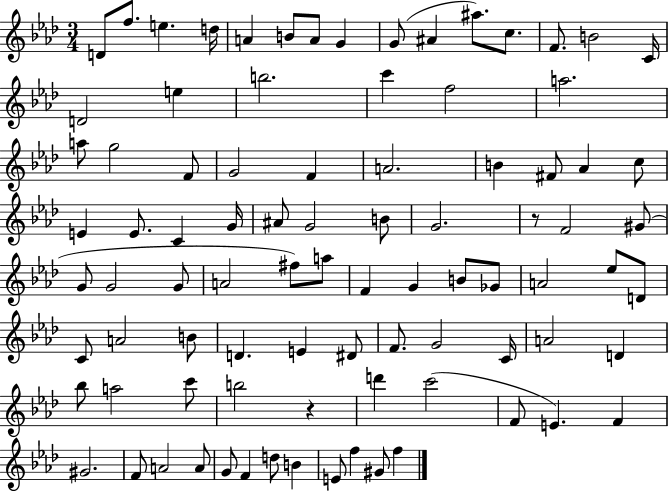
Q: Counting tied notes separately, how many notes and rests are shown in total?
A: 88